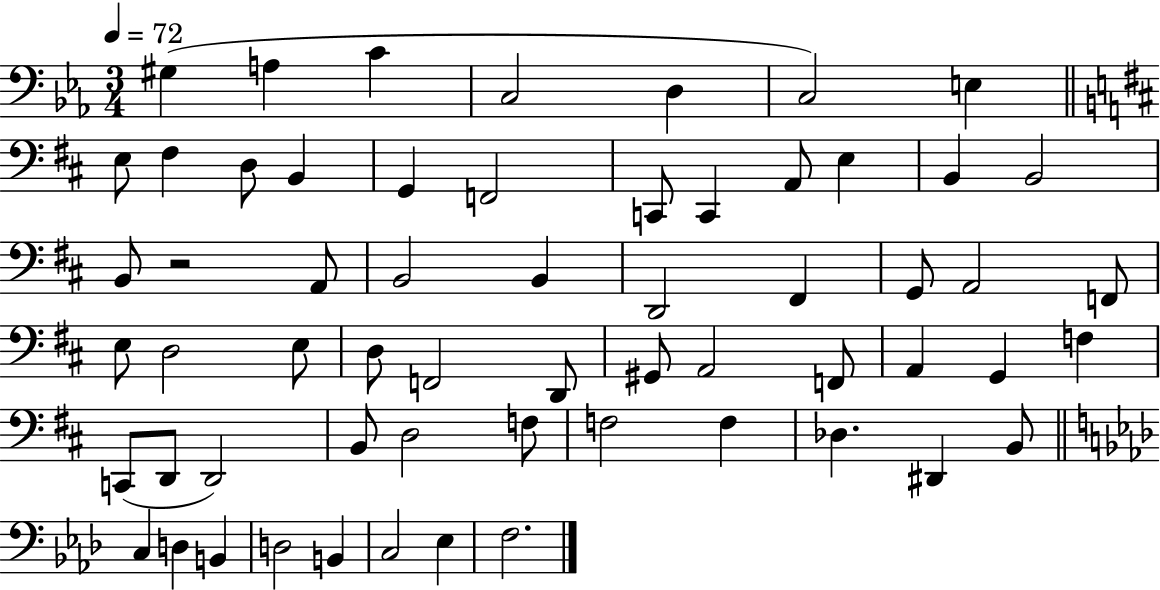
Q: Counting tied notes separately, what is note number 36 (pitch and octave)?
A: A2